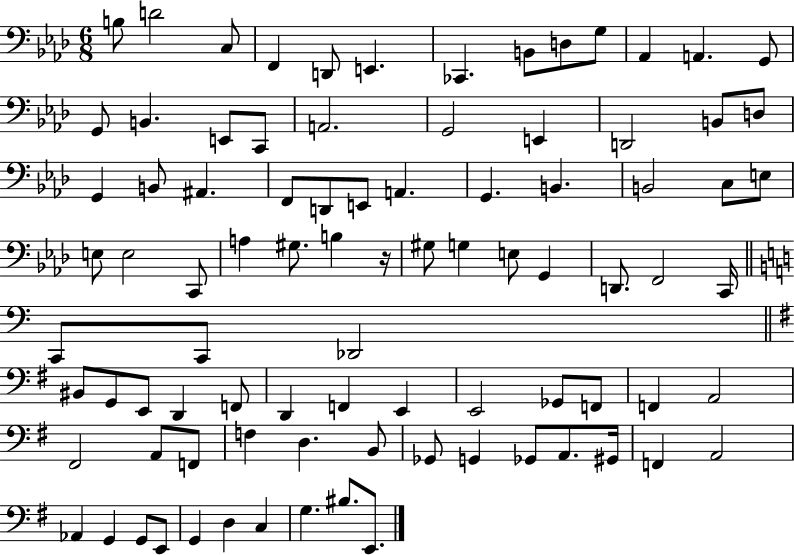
{
  \clef bass
  \numericTimeSignature
  \time 6/8
  \key aes \major
  b8 d'2 c8 | f,4 d,8 e,4. | ces,4. b,8 d8 g8 | aes,4 a,4. g,8 | \break g,8 b,4. e,8 c,8 | a,2. | g,2 e,4 | d,2 b,8 d8 | \break g,4 b,8 ais,4. | f,8 d,8 e,8 a,4. | g,4. b,4. | b,2 c8 e8 | \break e8 e2 c,8 | a4 gis8. b4 r16 | gis8 g4 e8 g,4 | d,8. f,2 c,16 | \break \bar "||" \break \key c \major c,8 c,8 des,2 | \bar "||" \break \key e \minor bis,8 g,8 e,8 d,4 f,8 | d,4 f,4 e,4 | e,2 ges,8 f,8 | f,4 a,2 | \break fis,2 a,8 f,8 | f4 d4. b,8 | ges,8 g,4 ges,8 a,8. gis,16 | f,4 a,2 | \break aes,4 g,4 g,8 e,8 | g,4 d4 c4 | g4. bis8. e,8. | \bar "|."
}